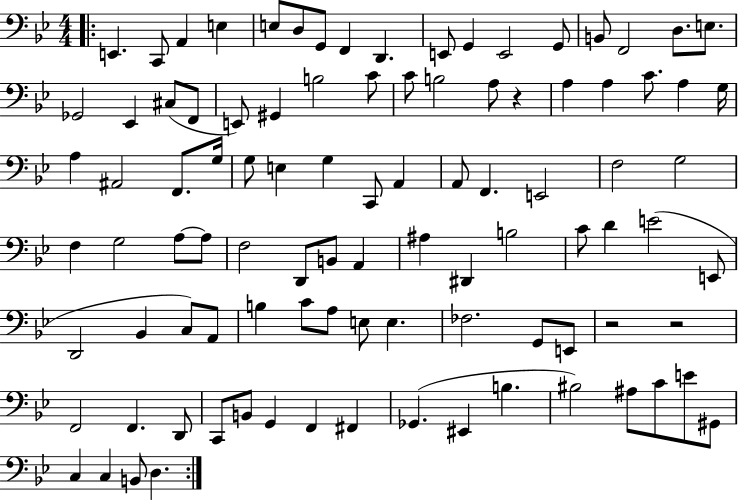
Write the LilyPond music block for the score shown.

{
  \clef bass
  \numericTimeSignature
  \time 4/4
  \key bes \major
  \repeat volta 2 { \bar ".|:" e,4. c,8 a,4 e4 | e8 d8 g,8 f,4 d,4. | e,8 g,4 e,2 g,8 | b,8 f,2 d8. e8. | \break ges,2 ees,4 cis8( f,8 | e,8) gis,4 b2 c'8 | c'8 b2 a8 r4 | a4 a4 c'8. a4 g16 | \break a4 ais,2 f,8. g16 | g8 e4 g4 c,8 a,4 | a,8 f,4. e,2 | f2 g2 | \break f4 g2 a8~ a8 | f2 d,8 b,8 a,4 | ais4 dis,4 b2 | c'8 d'4 e'2( e,8 | \break d,2 bes,4 c8) a,8 | b4 c'8 a8 e8 e4. | fes2. g,8 e,8 | r2 r2 | \break f,2 f,4. d,8 | c,8 b,8 g,4 f,4 fis,4 | ges,4.( eis,4 b4. | bis2) ais8 c'8 e'8 gis,8 | \break c4 c4 b,8 d4. | }
}